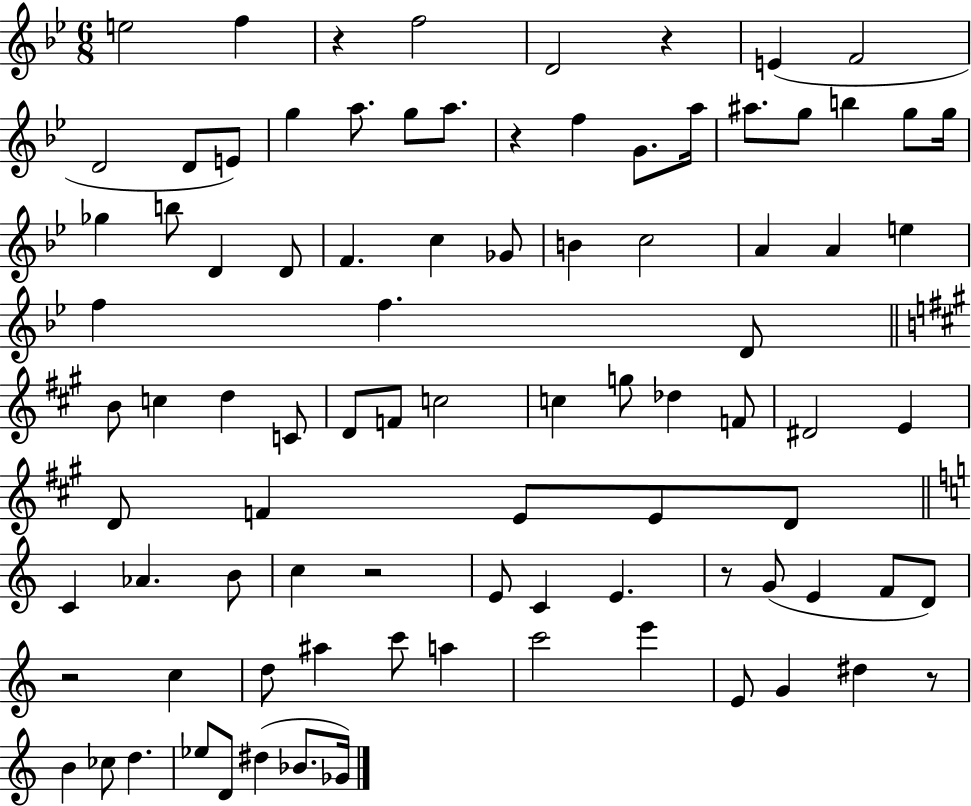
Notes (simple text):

E5/h F5/q R/q F5/h D4/h R/q E4/q F4/h D4/h D4/e E4/e G5/q A5/e. G5/e A5/e. R/q F5/q G4/e. A5/s A#5/e. G5/e B5/q G5/e G5/s Gb5/q B5/e D4/q D4/e F4/q. C5/q Gb4/e B4/q C5/h A4/q A4/q E5/q F5/q F5/q. D4/e B4/e C5/q D5/q C4/e D4/e F4/e C5/h C5/q G5/e Db5/q F4/e D#4/h E4/q D4/e F4/q E4/e E4/e D4/e C4/q Ab4/q. B4/e C5/q R/h E4/e C4/q E4/q. R/e G4/e E4/q F4/e D4/e R/h C5/q D5/e A#5/q C6/e A5/q C6/h E6/q E4/e G4/q D#5/q R/e B4/q Cb5/e D5/q. Eb5/e D4/e D#5/q Bb4/e. Gb4/s